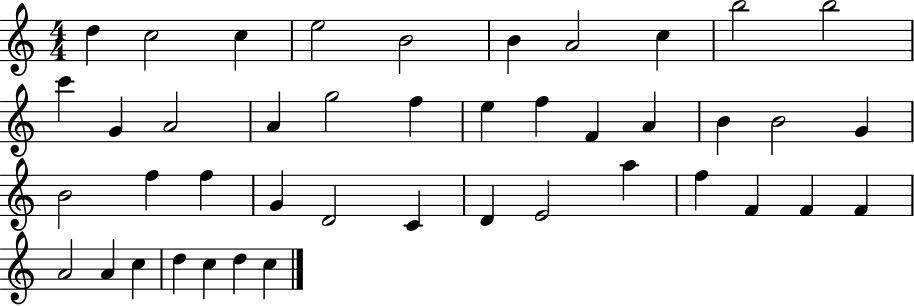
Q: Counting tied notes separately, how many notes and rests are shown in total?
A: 43